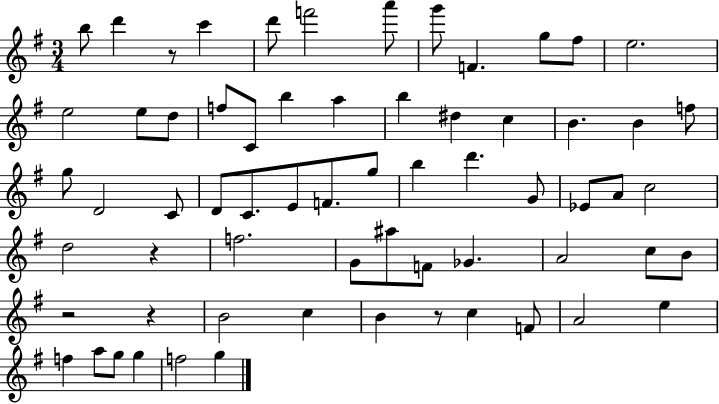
{
  \clef treble
  \numericTimeSignature
  \time 3/4
  \key g \major
  b''8 d'''4 r8 c'''4 | d'''8 f'''2 a'''8 | g'''8 f'4. g''8 fis''8 | e''2. | \break e''2 e''8 d''8 | f''8 c'8 b''4 a''4 | b''4 dis''4 c''4 | b'4. b'4 f''8 | \break g''8 d'2 c'8 | d'8 c'8. e'8 f'8. g''8 | b''4 d'''4. g'8 | ees'8 a'8 c''2 | \break d''2 r4 | f''2. | g'8 ais''8 f'8 ges'4. | a'2 c''8 b'8 | \break r2 r4 | b'2 c''4 | b'4 r8 c''4 f'8 | a'2 e''4 | \break f''4 a''8 g''8 g''4 | f''2 g''4 | \bar "|."
}